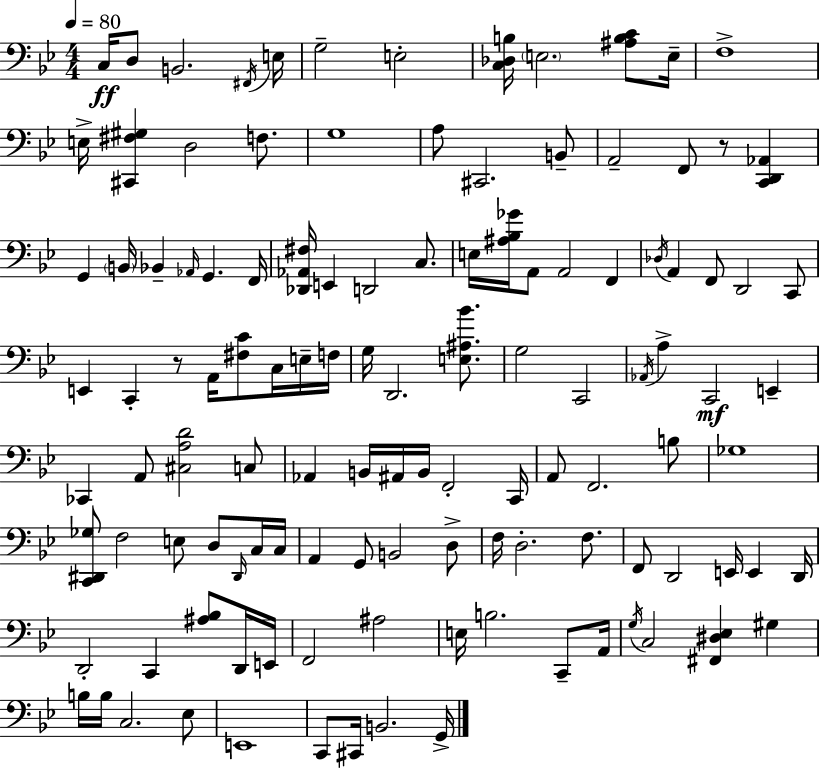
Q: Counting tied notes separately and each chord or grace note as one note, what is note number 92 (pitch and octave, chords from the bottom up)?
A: D2